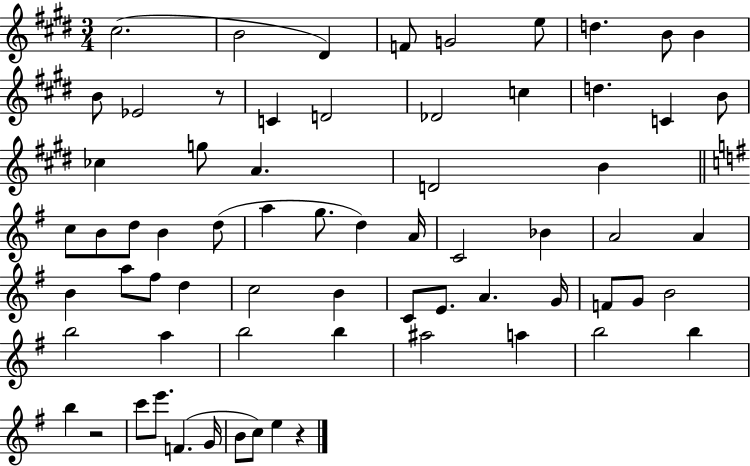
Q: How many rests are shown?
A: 3